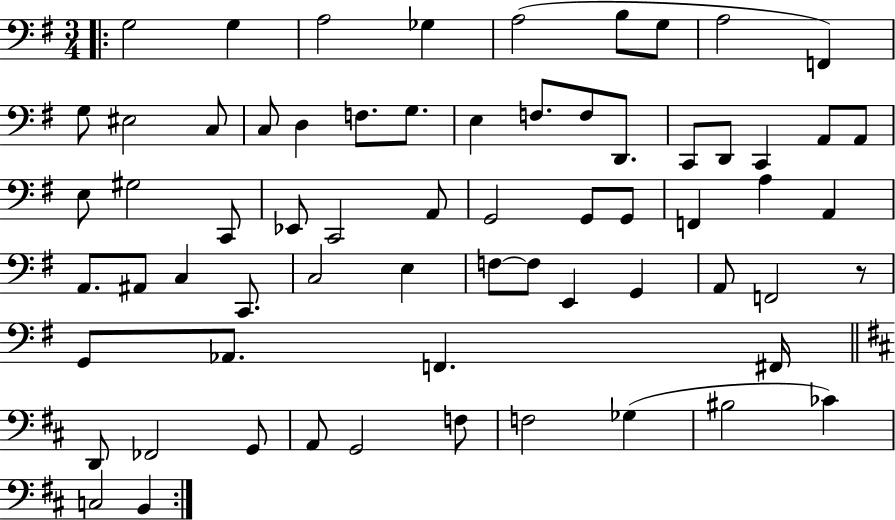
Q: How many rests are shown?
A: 1